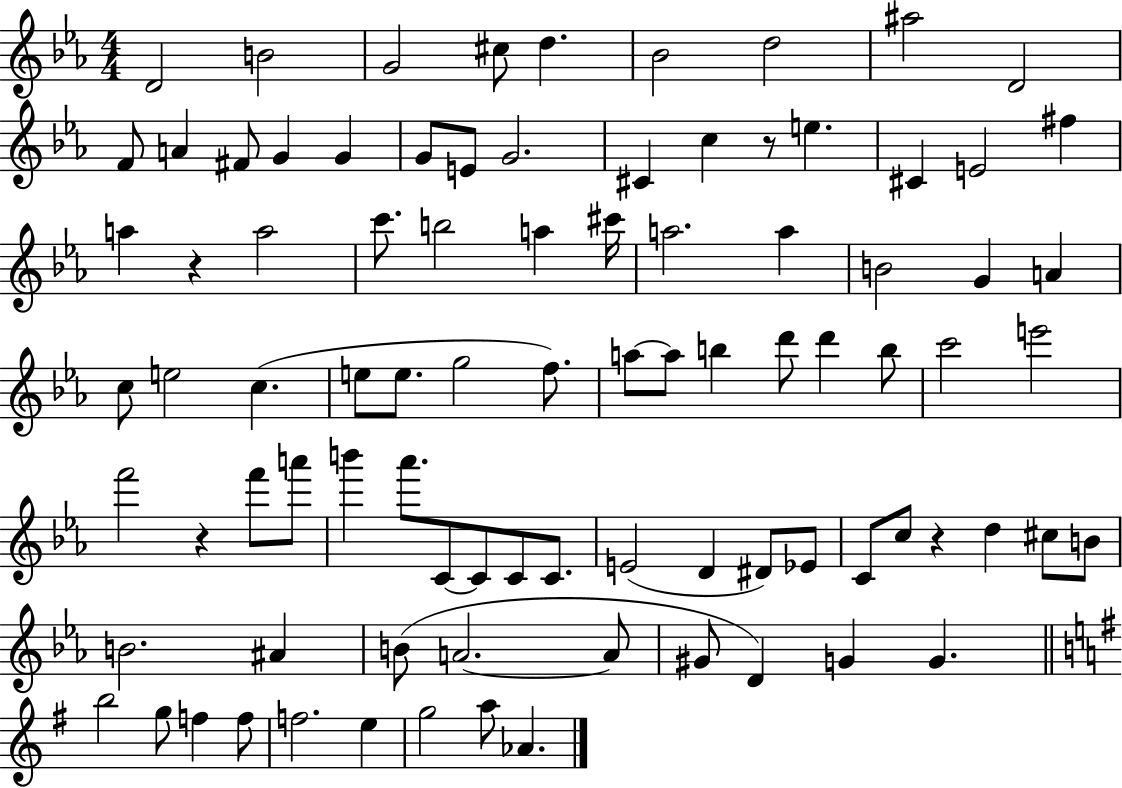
D4/h B4/h G4/h C#5/e D5/q. Bb4/h D5/h A#5/h D4/h F4/e A4/q F#4/e G4/q G4/q G4/e E4/e G4/h. C#4/q C5/q R/e E5/q. C#4/q E4/h F#5/q A5/q R/q A5/h C6/e. B5/h A5/q C#6/s A5/h. A5/q B4/h G4/q A4/q C5/e E5/h C5/q. E5/e E5/e. G5/h F5/e. A5/e A5/e B5/q D6/e D6/q B5/e C6/h E6/h F6/h R/q F6/e A6/e B6/q Ab6/e. C4/e C4/e C4/e C4/e. E4/h D4/q D#4/e Eb4/e C4/e C5/e R/q D5/q C#5/e B4/e B4/h. A#4/q B4/e A4/h. A4/e G#4/e D4/q G4/q G4/q. B5/h G5/e F5/q F5/e F5/h. E5/q G5/h A5/e Ab4/q.